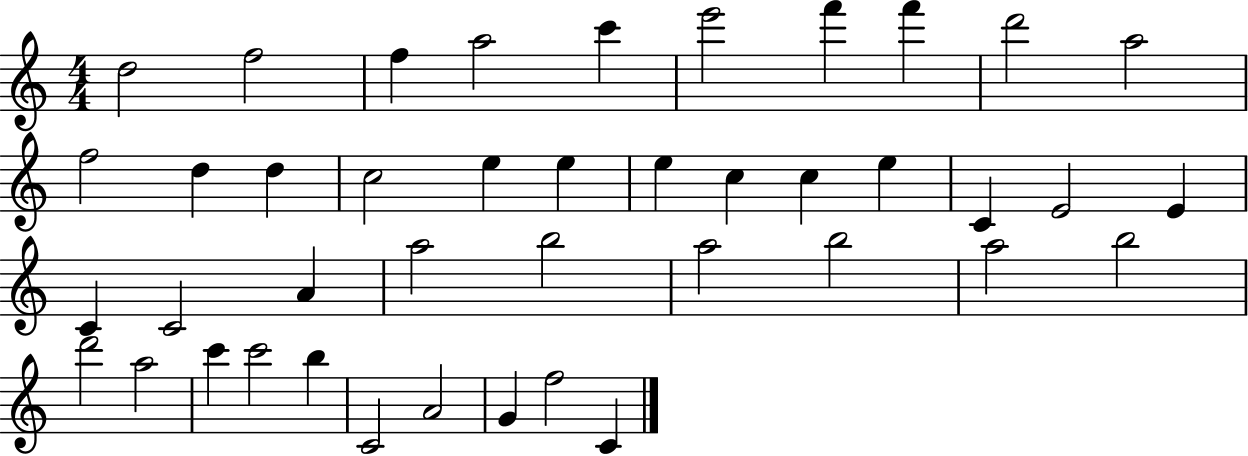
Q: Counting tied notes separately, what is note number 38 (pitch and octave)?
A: C4